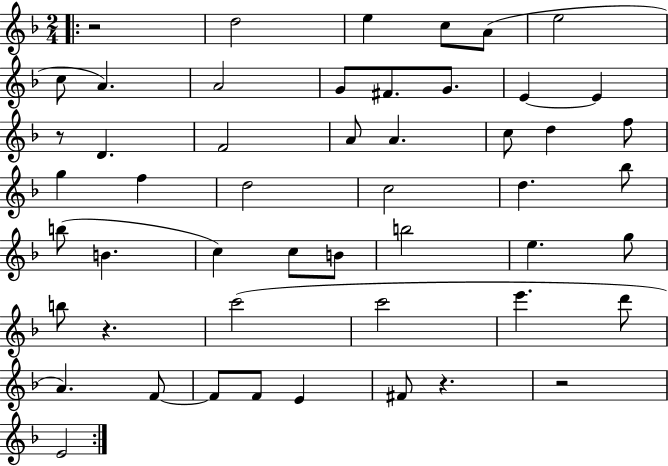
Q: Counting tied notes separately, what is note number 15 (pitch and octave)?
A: F4